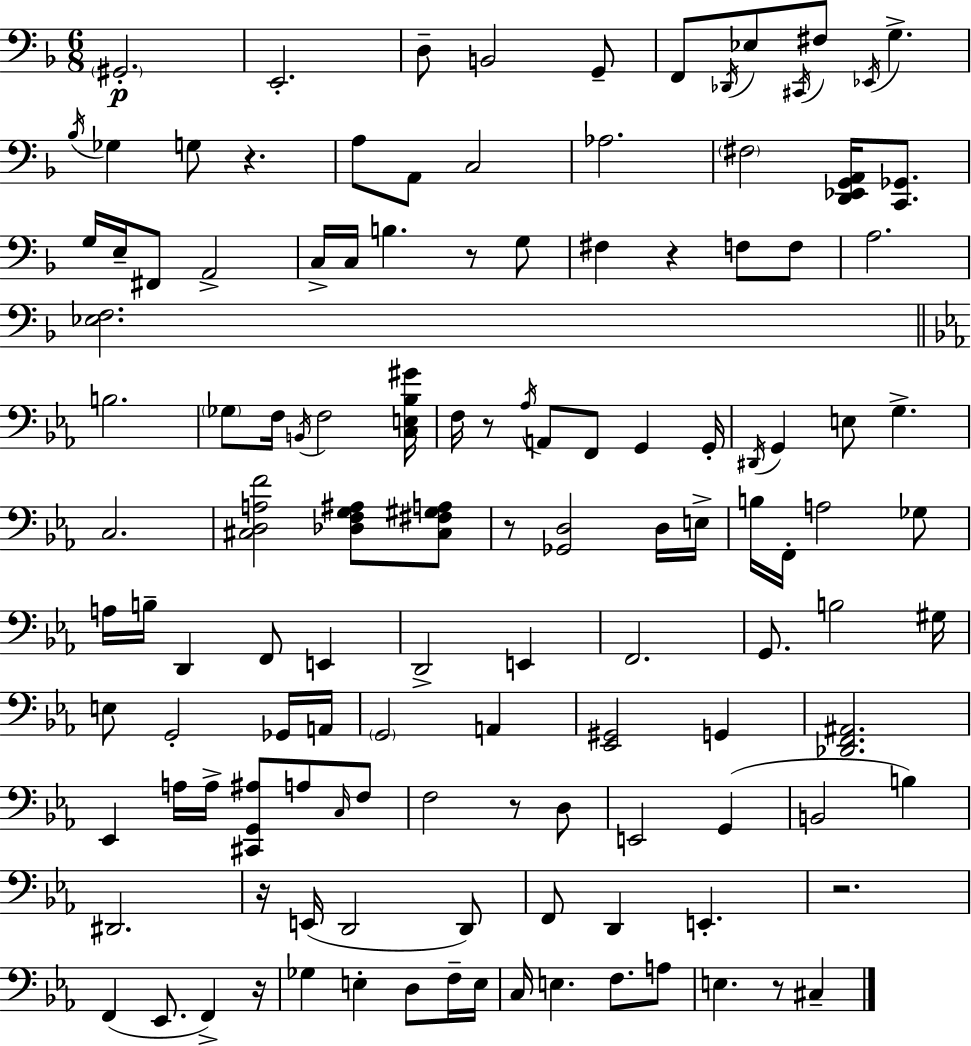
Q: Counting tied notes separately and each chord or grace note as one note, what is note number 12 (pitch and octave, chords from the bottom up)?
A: G3